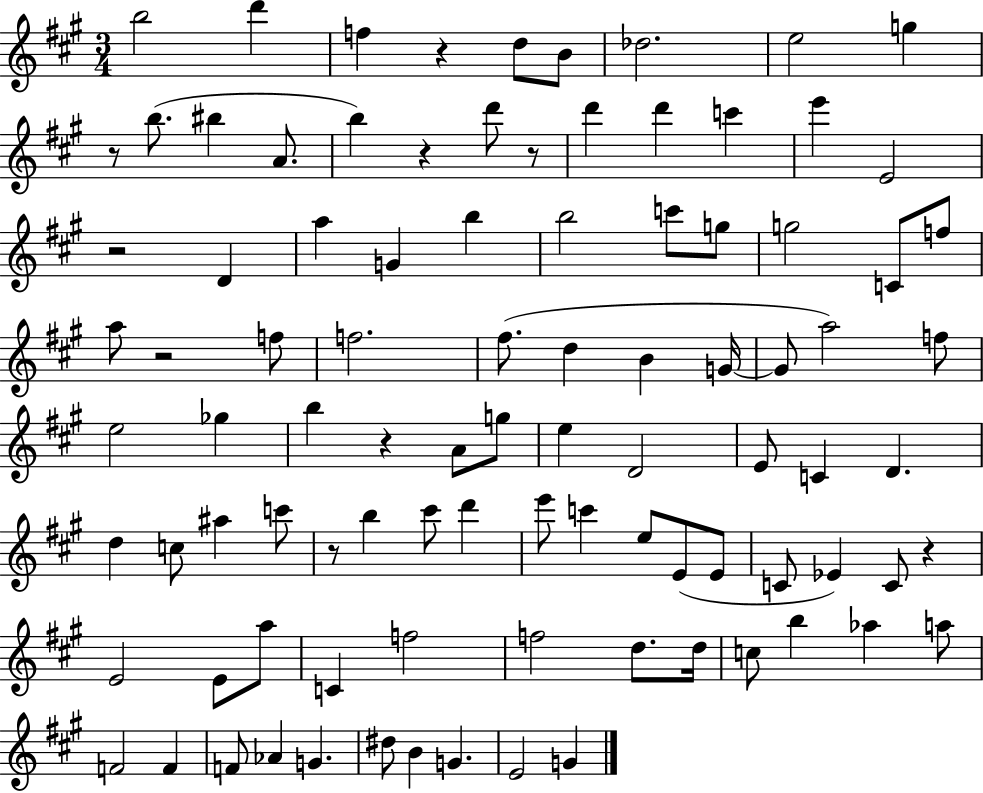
X:1
T:
M:3/4
L:1/8
K:A
b4 d'2 | =f2 z2 d B | _d6 | e4 =g2 |
z (b3/2 ^b2 A3/2 | b2) z2 d' z | d'2 d'2 =c'2 | e'2 E4 |
z4 D2 | a2 =G2 b2 | b4 =c' =g | =g4 =C =f |
a z4 =f | =f6 | (f3/2 d2 B2 =G/2- | =G a4) =f |
e4 _g2 | b2 z2 A =g | e2 D4 | E =C2 D3 |
d2 =c ^a2 =c' | z b2 c' d'2 | e' =c'2 e (E E | =C _E2) =C z2 |
E4 E a | =C2 =f4 | =f4 d3/2 d/2 | =c b2 _a2 =a |
=F4 =F2 | =F _A2 =G3 | ^d B2 =G3 | E4 =G2 |]